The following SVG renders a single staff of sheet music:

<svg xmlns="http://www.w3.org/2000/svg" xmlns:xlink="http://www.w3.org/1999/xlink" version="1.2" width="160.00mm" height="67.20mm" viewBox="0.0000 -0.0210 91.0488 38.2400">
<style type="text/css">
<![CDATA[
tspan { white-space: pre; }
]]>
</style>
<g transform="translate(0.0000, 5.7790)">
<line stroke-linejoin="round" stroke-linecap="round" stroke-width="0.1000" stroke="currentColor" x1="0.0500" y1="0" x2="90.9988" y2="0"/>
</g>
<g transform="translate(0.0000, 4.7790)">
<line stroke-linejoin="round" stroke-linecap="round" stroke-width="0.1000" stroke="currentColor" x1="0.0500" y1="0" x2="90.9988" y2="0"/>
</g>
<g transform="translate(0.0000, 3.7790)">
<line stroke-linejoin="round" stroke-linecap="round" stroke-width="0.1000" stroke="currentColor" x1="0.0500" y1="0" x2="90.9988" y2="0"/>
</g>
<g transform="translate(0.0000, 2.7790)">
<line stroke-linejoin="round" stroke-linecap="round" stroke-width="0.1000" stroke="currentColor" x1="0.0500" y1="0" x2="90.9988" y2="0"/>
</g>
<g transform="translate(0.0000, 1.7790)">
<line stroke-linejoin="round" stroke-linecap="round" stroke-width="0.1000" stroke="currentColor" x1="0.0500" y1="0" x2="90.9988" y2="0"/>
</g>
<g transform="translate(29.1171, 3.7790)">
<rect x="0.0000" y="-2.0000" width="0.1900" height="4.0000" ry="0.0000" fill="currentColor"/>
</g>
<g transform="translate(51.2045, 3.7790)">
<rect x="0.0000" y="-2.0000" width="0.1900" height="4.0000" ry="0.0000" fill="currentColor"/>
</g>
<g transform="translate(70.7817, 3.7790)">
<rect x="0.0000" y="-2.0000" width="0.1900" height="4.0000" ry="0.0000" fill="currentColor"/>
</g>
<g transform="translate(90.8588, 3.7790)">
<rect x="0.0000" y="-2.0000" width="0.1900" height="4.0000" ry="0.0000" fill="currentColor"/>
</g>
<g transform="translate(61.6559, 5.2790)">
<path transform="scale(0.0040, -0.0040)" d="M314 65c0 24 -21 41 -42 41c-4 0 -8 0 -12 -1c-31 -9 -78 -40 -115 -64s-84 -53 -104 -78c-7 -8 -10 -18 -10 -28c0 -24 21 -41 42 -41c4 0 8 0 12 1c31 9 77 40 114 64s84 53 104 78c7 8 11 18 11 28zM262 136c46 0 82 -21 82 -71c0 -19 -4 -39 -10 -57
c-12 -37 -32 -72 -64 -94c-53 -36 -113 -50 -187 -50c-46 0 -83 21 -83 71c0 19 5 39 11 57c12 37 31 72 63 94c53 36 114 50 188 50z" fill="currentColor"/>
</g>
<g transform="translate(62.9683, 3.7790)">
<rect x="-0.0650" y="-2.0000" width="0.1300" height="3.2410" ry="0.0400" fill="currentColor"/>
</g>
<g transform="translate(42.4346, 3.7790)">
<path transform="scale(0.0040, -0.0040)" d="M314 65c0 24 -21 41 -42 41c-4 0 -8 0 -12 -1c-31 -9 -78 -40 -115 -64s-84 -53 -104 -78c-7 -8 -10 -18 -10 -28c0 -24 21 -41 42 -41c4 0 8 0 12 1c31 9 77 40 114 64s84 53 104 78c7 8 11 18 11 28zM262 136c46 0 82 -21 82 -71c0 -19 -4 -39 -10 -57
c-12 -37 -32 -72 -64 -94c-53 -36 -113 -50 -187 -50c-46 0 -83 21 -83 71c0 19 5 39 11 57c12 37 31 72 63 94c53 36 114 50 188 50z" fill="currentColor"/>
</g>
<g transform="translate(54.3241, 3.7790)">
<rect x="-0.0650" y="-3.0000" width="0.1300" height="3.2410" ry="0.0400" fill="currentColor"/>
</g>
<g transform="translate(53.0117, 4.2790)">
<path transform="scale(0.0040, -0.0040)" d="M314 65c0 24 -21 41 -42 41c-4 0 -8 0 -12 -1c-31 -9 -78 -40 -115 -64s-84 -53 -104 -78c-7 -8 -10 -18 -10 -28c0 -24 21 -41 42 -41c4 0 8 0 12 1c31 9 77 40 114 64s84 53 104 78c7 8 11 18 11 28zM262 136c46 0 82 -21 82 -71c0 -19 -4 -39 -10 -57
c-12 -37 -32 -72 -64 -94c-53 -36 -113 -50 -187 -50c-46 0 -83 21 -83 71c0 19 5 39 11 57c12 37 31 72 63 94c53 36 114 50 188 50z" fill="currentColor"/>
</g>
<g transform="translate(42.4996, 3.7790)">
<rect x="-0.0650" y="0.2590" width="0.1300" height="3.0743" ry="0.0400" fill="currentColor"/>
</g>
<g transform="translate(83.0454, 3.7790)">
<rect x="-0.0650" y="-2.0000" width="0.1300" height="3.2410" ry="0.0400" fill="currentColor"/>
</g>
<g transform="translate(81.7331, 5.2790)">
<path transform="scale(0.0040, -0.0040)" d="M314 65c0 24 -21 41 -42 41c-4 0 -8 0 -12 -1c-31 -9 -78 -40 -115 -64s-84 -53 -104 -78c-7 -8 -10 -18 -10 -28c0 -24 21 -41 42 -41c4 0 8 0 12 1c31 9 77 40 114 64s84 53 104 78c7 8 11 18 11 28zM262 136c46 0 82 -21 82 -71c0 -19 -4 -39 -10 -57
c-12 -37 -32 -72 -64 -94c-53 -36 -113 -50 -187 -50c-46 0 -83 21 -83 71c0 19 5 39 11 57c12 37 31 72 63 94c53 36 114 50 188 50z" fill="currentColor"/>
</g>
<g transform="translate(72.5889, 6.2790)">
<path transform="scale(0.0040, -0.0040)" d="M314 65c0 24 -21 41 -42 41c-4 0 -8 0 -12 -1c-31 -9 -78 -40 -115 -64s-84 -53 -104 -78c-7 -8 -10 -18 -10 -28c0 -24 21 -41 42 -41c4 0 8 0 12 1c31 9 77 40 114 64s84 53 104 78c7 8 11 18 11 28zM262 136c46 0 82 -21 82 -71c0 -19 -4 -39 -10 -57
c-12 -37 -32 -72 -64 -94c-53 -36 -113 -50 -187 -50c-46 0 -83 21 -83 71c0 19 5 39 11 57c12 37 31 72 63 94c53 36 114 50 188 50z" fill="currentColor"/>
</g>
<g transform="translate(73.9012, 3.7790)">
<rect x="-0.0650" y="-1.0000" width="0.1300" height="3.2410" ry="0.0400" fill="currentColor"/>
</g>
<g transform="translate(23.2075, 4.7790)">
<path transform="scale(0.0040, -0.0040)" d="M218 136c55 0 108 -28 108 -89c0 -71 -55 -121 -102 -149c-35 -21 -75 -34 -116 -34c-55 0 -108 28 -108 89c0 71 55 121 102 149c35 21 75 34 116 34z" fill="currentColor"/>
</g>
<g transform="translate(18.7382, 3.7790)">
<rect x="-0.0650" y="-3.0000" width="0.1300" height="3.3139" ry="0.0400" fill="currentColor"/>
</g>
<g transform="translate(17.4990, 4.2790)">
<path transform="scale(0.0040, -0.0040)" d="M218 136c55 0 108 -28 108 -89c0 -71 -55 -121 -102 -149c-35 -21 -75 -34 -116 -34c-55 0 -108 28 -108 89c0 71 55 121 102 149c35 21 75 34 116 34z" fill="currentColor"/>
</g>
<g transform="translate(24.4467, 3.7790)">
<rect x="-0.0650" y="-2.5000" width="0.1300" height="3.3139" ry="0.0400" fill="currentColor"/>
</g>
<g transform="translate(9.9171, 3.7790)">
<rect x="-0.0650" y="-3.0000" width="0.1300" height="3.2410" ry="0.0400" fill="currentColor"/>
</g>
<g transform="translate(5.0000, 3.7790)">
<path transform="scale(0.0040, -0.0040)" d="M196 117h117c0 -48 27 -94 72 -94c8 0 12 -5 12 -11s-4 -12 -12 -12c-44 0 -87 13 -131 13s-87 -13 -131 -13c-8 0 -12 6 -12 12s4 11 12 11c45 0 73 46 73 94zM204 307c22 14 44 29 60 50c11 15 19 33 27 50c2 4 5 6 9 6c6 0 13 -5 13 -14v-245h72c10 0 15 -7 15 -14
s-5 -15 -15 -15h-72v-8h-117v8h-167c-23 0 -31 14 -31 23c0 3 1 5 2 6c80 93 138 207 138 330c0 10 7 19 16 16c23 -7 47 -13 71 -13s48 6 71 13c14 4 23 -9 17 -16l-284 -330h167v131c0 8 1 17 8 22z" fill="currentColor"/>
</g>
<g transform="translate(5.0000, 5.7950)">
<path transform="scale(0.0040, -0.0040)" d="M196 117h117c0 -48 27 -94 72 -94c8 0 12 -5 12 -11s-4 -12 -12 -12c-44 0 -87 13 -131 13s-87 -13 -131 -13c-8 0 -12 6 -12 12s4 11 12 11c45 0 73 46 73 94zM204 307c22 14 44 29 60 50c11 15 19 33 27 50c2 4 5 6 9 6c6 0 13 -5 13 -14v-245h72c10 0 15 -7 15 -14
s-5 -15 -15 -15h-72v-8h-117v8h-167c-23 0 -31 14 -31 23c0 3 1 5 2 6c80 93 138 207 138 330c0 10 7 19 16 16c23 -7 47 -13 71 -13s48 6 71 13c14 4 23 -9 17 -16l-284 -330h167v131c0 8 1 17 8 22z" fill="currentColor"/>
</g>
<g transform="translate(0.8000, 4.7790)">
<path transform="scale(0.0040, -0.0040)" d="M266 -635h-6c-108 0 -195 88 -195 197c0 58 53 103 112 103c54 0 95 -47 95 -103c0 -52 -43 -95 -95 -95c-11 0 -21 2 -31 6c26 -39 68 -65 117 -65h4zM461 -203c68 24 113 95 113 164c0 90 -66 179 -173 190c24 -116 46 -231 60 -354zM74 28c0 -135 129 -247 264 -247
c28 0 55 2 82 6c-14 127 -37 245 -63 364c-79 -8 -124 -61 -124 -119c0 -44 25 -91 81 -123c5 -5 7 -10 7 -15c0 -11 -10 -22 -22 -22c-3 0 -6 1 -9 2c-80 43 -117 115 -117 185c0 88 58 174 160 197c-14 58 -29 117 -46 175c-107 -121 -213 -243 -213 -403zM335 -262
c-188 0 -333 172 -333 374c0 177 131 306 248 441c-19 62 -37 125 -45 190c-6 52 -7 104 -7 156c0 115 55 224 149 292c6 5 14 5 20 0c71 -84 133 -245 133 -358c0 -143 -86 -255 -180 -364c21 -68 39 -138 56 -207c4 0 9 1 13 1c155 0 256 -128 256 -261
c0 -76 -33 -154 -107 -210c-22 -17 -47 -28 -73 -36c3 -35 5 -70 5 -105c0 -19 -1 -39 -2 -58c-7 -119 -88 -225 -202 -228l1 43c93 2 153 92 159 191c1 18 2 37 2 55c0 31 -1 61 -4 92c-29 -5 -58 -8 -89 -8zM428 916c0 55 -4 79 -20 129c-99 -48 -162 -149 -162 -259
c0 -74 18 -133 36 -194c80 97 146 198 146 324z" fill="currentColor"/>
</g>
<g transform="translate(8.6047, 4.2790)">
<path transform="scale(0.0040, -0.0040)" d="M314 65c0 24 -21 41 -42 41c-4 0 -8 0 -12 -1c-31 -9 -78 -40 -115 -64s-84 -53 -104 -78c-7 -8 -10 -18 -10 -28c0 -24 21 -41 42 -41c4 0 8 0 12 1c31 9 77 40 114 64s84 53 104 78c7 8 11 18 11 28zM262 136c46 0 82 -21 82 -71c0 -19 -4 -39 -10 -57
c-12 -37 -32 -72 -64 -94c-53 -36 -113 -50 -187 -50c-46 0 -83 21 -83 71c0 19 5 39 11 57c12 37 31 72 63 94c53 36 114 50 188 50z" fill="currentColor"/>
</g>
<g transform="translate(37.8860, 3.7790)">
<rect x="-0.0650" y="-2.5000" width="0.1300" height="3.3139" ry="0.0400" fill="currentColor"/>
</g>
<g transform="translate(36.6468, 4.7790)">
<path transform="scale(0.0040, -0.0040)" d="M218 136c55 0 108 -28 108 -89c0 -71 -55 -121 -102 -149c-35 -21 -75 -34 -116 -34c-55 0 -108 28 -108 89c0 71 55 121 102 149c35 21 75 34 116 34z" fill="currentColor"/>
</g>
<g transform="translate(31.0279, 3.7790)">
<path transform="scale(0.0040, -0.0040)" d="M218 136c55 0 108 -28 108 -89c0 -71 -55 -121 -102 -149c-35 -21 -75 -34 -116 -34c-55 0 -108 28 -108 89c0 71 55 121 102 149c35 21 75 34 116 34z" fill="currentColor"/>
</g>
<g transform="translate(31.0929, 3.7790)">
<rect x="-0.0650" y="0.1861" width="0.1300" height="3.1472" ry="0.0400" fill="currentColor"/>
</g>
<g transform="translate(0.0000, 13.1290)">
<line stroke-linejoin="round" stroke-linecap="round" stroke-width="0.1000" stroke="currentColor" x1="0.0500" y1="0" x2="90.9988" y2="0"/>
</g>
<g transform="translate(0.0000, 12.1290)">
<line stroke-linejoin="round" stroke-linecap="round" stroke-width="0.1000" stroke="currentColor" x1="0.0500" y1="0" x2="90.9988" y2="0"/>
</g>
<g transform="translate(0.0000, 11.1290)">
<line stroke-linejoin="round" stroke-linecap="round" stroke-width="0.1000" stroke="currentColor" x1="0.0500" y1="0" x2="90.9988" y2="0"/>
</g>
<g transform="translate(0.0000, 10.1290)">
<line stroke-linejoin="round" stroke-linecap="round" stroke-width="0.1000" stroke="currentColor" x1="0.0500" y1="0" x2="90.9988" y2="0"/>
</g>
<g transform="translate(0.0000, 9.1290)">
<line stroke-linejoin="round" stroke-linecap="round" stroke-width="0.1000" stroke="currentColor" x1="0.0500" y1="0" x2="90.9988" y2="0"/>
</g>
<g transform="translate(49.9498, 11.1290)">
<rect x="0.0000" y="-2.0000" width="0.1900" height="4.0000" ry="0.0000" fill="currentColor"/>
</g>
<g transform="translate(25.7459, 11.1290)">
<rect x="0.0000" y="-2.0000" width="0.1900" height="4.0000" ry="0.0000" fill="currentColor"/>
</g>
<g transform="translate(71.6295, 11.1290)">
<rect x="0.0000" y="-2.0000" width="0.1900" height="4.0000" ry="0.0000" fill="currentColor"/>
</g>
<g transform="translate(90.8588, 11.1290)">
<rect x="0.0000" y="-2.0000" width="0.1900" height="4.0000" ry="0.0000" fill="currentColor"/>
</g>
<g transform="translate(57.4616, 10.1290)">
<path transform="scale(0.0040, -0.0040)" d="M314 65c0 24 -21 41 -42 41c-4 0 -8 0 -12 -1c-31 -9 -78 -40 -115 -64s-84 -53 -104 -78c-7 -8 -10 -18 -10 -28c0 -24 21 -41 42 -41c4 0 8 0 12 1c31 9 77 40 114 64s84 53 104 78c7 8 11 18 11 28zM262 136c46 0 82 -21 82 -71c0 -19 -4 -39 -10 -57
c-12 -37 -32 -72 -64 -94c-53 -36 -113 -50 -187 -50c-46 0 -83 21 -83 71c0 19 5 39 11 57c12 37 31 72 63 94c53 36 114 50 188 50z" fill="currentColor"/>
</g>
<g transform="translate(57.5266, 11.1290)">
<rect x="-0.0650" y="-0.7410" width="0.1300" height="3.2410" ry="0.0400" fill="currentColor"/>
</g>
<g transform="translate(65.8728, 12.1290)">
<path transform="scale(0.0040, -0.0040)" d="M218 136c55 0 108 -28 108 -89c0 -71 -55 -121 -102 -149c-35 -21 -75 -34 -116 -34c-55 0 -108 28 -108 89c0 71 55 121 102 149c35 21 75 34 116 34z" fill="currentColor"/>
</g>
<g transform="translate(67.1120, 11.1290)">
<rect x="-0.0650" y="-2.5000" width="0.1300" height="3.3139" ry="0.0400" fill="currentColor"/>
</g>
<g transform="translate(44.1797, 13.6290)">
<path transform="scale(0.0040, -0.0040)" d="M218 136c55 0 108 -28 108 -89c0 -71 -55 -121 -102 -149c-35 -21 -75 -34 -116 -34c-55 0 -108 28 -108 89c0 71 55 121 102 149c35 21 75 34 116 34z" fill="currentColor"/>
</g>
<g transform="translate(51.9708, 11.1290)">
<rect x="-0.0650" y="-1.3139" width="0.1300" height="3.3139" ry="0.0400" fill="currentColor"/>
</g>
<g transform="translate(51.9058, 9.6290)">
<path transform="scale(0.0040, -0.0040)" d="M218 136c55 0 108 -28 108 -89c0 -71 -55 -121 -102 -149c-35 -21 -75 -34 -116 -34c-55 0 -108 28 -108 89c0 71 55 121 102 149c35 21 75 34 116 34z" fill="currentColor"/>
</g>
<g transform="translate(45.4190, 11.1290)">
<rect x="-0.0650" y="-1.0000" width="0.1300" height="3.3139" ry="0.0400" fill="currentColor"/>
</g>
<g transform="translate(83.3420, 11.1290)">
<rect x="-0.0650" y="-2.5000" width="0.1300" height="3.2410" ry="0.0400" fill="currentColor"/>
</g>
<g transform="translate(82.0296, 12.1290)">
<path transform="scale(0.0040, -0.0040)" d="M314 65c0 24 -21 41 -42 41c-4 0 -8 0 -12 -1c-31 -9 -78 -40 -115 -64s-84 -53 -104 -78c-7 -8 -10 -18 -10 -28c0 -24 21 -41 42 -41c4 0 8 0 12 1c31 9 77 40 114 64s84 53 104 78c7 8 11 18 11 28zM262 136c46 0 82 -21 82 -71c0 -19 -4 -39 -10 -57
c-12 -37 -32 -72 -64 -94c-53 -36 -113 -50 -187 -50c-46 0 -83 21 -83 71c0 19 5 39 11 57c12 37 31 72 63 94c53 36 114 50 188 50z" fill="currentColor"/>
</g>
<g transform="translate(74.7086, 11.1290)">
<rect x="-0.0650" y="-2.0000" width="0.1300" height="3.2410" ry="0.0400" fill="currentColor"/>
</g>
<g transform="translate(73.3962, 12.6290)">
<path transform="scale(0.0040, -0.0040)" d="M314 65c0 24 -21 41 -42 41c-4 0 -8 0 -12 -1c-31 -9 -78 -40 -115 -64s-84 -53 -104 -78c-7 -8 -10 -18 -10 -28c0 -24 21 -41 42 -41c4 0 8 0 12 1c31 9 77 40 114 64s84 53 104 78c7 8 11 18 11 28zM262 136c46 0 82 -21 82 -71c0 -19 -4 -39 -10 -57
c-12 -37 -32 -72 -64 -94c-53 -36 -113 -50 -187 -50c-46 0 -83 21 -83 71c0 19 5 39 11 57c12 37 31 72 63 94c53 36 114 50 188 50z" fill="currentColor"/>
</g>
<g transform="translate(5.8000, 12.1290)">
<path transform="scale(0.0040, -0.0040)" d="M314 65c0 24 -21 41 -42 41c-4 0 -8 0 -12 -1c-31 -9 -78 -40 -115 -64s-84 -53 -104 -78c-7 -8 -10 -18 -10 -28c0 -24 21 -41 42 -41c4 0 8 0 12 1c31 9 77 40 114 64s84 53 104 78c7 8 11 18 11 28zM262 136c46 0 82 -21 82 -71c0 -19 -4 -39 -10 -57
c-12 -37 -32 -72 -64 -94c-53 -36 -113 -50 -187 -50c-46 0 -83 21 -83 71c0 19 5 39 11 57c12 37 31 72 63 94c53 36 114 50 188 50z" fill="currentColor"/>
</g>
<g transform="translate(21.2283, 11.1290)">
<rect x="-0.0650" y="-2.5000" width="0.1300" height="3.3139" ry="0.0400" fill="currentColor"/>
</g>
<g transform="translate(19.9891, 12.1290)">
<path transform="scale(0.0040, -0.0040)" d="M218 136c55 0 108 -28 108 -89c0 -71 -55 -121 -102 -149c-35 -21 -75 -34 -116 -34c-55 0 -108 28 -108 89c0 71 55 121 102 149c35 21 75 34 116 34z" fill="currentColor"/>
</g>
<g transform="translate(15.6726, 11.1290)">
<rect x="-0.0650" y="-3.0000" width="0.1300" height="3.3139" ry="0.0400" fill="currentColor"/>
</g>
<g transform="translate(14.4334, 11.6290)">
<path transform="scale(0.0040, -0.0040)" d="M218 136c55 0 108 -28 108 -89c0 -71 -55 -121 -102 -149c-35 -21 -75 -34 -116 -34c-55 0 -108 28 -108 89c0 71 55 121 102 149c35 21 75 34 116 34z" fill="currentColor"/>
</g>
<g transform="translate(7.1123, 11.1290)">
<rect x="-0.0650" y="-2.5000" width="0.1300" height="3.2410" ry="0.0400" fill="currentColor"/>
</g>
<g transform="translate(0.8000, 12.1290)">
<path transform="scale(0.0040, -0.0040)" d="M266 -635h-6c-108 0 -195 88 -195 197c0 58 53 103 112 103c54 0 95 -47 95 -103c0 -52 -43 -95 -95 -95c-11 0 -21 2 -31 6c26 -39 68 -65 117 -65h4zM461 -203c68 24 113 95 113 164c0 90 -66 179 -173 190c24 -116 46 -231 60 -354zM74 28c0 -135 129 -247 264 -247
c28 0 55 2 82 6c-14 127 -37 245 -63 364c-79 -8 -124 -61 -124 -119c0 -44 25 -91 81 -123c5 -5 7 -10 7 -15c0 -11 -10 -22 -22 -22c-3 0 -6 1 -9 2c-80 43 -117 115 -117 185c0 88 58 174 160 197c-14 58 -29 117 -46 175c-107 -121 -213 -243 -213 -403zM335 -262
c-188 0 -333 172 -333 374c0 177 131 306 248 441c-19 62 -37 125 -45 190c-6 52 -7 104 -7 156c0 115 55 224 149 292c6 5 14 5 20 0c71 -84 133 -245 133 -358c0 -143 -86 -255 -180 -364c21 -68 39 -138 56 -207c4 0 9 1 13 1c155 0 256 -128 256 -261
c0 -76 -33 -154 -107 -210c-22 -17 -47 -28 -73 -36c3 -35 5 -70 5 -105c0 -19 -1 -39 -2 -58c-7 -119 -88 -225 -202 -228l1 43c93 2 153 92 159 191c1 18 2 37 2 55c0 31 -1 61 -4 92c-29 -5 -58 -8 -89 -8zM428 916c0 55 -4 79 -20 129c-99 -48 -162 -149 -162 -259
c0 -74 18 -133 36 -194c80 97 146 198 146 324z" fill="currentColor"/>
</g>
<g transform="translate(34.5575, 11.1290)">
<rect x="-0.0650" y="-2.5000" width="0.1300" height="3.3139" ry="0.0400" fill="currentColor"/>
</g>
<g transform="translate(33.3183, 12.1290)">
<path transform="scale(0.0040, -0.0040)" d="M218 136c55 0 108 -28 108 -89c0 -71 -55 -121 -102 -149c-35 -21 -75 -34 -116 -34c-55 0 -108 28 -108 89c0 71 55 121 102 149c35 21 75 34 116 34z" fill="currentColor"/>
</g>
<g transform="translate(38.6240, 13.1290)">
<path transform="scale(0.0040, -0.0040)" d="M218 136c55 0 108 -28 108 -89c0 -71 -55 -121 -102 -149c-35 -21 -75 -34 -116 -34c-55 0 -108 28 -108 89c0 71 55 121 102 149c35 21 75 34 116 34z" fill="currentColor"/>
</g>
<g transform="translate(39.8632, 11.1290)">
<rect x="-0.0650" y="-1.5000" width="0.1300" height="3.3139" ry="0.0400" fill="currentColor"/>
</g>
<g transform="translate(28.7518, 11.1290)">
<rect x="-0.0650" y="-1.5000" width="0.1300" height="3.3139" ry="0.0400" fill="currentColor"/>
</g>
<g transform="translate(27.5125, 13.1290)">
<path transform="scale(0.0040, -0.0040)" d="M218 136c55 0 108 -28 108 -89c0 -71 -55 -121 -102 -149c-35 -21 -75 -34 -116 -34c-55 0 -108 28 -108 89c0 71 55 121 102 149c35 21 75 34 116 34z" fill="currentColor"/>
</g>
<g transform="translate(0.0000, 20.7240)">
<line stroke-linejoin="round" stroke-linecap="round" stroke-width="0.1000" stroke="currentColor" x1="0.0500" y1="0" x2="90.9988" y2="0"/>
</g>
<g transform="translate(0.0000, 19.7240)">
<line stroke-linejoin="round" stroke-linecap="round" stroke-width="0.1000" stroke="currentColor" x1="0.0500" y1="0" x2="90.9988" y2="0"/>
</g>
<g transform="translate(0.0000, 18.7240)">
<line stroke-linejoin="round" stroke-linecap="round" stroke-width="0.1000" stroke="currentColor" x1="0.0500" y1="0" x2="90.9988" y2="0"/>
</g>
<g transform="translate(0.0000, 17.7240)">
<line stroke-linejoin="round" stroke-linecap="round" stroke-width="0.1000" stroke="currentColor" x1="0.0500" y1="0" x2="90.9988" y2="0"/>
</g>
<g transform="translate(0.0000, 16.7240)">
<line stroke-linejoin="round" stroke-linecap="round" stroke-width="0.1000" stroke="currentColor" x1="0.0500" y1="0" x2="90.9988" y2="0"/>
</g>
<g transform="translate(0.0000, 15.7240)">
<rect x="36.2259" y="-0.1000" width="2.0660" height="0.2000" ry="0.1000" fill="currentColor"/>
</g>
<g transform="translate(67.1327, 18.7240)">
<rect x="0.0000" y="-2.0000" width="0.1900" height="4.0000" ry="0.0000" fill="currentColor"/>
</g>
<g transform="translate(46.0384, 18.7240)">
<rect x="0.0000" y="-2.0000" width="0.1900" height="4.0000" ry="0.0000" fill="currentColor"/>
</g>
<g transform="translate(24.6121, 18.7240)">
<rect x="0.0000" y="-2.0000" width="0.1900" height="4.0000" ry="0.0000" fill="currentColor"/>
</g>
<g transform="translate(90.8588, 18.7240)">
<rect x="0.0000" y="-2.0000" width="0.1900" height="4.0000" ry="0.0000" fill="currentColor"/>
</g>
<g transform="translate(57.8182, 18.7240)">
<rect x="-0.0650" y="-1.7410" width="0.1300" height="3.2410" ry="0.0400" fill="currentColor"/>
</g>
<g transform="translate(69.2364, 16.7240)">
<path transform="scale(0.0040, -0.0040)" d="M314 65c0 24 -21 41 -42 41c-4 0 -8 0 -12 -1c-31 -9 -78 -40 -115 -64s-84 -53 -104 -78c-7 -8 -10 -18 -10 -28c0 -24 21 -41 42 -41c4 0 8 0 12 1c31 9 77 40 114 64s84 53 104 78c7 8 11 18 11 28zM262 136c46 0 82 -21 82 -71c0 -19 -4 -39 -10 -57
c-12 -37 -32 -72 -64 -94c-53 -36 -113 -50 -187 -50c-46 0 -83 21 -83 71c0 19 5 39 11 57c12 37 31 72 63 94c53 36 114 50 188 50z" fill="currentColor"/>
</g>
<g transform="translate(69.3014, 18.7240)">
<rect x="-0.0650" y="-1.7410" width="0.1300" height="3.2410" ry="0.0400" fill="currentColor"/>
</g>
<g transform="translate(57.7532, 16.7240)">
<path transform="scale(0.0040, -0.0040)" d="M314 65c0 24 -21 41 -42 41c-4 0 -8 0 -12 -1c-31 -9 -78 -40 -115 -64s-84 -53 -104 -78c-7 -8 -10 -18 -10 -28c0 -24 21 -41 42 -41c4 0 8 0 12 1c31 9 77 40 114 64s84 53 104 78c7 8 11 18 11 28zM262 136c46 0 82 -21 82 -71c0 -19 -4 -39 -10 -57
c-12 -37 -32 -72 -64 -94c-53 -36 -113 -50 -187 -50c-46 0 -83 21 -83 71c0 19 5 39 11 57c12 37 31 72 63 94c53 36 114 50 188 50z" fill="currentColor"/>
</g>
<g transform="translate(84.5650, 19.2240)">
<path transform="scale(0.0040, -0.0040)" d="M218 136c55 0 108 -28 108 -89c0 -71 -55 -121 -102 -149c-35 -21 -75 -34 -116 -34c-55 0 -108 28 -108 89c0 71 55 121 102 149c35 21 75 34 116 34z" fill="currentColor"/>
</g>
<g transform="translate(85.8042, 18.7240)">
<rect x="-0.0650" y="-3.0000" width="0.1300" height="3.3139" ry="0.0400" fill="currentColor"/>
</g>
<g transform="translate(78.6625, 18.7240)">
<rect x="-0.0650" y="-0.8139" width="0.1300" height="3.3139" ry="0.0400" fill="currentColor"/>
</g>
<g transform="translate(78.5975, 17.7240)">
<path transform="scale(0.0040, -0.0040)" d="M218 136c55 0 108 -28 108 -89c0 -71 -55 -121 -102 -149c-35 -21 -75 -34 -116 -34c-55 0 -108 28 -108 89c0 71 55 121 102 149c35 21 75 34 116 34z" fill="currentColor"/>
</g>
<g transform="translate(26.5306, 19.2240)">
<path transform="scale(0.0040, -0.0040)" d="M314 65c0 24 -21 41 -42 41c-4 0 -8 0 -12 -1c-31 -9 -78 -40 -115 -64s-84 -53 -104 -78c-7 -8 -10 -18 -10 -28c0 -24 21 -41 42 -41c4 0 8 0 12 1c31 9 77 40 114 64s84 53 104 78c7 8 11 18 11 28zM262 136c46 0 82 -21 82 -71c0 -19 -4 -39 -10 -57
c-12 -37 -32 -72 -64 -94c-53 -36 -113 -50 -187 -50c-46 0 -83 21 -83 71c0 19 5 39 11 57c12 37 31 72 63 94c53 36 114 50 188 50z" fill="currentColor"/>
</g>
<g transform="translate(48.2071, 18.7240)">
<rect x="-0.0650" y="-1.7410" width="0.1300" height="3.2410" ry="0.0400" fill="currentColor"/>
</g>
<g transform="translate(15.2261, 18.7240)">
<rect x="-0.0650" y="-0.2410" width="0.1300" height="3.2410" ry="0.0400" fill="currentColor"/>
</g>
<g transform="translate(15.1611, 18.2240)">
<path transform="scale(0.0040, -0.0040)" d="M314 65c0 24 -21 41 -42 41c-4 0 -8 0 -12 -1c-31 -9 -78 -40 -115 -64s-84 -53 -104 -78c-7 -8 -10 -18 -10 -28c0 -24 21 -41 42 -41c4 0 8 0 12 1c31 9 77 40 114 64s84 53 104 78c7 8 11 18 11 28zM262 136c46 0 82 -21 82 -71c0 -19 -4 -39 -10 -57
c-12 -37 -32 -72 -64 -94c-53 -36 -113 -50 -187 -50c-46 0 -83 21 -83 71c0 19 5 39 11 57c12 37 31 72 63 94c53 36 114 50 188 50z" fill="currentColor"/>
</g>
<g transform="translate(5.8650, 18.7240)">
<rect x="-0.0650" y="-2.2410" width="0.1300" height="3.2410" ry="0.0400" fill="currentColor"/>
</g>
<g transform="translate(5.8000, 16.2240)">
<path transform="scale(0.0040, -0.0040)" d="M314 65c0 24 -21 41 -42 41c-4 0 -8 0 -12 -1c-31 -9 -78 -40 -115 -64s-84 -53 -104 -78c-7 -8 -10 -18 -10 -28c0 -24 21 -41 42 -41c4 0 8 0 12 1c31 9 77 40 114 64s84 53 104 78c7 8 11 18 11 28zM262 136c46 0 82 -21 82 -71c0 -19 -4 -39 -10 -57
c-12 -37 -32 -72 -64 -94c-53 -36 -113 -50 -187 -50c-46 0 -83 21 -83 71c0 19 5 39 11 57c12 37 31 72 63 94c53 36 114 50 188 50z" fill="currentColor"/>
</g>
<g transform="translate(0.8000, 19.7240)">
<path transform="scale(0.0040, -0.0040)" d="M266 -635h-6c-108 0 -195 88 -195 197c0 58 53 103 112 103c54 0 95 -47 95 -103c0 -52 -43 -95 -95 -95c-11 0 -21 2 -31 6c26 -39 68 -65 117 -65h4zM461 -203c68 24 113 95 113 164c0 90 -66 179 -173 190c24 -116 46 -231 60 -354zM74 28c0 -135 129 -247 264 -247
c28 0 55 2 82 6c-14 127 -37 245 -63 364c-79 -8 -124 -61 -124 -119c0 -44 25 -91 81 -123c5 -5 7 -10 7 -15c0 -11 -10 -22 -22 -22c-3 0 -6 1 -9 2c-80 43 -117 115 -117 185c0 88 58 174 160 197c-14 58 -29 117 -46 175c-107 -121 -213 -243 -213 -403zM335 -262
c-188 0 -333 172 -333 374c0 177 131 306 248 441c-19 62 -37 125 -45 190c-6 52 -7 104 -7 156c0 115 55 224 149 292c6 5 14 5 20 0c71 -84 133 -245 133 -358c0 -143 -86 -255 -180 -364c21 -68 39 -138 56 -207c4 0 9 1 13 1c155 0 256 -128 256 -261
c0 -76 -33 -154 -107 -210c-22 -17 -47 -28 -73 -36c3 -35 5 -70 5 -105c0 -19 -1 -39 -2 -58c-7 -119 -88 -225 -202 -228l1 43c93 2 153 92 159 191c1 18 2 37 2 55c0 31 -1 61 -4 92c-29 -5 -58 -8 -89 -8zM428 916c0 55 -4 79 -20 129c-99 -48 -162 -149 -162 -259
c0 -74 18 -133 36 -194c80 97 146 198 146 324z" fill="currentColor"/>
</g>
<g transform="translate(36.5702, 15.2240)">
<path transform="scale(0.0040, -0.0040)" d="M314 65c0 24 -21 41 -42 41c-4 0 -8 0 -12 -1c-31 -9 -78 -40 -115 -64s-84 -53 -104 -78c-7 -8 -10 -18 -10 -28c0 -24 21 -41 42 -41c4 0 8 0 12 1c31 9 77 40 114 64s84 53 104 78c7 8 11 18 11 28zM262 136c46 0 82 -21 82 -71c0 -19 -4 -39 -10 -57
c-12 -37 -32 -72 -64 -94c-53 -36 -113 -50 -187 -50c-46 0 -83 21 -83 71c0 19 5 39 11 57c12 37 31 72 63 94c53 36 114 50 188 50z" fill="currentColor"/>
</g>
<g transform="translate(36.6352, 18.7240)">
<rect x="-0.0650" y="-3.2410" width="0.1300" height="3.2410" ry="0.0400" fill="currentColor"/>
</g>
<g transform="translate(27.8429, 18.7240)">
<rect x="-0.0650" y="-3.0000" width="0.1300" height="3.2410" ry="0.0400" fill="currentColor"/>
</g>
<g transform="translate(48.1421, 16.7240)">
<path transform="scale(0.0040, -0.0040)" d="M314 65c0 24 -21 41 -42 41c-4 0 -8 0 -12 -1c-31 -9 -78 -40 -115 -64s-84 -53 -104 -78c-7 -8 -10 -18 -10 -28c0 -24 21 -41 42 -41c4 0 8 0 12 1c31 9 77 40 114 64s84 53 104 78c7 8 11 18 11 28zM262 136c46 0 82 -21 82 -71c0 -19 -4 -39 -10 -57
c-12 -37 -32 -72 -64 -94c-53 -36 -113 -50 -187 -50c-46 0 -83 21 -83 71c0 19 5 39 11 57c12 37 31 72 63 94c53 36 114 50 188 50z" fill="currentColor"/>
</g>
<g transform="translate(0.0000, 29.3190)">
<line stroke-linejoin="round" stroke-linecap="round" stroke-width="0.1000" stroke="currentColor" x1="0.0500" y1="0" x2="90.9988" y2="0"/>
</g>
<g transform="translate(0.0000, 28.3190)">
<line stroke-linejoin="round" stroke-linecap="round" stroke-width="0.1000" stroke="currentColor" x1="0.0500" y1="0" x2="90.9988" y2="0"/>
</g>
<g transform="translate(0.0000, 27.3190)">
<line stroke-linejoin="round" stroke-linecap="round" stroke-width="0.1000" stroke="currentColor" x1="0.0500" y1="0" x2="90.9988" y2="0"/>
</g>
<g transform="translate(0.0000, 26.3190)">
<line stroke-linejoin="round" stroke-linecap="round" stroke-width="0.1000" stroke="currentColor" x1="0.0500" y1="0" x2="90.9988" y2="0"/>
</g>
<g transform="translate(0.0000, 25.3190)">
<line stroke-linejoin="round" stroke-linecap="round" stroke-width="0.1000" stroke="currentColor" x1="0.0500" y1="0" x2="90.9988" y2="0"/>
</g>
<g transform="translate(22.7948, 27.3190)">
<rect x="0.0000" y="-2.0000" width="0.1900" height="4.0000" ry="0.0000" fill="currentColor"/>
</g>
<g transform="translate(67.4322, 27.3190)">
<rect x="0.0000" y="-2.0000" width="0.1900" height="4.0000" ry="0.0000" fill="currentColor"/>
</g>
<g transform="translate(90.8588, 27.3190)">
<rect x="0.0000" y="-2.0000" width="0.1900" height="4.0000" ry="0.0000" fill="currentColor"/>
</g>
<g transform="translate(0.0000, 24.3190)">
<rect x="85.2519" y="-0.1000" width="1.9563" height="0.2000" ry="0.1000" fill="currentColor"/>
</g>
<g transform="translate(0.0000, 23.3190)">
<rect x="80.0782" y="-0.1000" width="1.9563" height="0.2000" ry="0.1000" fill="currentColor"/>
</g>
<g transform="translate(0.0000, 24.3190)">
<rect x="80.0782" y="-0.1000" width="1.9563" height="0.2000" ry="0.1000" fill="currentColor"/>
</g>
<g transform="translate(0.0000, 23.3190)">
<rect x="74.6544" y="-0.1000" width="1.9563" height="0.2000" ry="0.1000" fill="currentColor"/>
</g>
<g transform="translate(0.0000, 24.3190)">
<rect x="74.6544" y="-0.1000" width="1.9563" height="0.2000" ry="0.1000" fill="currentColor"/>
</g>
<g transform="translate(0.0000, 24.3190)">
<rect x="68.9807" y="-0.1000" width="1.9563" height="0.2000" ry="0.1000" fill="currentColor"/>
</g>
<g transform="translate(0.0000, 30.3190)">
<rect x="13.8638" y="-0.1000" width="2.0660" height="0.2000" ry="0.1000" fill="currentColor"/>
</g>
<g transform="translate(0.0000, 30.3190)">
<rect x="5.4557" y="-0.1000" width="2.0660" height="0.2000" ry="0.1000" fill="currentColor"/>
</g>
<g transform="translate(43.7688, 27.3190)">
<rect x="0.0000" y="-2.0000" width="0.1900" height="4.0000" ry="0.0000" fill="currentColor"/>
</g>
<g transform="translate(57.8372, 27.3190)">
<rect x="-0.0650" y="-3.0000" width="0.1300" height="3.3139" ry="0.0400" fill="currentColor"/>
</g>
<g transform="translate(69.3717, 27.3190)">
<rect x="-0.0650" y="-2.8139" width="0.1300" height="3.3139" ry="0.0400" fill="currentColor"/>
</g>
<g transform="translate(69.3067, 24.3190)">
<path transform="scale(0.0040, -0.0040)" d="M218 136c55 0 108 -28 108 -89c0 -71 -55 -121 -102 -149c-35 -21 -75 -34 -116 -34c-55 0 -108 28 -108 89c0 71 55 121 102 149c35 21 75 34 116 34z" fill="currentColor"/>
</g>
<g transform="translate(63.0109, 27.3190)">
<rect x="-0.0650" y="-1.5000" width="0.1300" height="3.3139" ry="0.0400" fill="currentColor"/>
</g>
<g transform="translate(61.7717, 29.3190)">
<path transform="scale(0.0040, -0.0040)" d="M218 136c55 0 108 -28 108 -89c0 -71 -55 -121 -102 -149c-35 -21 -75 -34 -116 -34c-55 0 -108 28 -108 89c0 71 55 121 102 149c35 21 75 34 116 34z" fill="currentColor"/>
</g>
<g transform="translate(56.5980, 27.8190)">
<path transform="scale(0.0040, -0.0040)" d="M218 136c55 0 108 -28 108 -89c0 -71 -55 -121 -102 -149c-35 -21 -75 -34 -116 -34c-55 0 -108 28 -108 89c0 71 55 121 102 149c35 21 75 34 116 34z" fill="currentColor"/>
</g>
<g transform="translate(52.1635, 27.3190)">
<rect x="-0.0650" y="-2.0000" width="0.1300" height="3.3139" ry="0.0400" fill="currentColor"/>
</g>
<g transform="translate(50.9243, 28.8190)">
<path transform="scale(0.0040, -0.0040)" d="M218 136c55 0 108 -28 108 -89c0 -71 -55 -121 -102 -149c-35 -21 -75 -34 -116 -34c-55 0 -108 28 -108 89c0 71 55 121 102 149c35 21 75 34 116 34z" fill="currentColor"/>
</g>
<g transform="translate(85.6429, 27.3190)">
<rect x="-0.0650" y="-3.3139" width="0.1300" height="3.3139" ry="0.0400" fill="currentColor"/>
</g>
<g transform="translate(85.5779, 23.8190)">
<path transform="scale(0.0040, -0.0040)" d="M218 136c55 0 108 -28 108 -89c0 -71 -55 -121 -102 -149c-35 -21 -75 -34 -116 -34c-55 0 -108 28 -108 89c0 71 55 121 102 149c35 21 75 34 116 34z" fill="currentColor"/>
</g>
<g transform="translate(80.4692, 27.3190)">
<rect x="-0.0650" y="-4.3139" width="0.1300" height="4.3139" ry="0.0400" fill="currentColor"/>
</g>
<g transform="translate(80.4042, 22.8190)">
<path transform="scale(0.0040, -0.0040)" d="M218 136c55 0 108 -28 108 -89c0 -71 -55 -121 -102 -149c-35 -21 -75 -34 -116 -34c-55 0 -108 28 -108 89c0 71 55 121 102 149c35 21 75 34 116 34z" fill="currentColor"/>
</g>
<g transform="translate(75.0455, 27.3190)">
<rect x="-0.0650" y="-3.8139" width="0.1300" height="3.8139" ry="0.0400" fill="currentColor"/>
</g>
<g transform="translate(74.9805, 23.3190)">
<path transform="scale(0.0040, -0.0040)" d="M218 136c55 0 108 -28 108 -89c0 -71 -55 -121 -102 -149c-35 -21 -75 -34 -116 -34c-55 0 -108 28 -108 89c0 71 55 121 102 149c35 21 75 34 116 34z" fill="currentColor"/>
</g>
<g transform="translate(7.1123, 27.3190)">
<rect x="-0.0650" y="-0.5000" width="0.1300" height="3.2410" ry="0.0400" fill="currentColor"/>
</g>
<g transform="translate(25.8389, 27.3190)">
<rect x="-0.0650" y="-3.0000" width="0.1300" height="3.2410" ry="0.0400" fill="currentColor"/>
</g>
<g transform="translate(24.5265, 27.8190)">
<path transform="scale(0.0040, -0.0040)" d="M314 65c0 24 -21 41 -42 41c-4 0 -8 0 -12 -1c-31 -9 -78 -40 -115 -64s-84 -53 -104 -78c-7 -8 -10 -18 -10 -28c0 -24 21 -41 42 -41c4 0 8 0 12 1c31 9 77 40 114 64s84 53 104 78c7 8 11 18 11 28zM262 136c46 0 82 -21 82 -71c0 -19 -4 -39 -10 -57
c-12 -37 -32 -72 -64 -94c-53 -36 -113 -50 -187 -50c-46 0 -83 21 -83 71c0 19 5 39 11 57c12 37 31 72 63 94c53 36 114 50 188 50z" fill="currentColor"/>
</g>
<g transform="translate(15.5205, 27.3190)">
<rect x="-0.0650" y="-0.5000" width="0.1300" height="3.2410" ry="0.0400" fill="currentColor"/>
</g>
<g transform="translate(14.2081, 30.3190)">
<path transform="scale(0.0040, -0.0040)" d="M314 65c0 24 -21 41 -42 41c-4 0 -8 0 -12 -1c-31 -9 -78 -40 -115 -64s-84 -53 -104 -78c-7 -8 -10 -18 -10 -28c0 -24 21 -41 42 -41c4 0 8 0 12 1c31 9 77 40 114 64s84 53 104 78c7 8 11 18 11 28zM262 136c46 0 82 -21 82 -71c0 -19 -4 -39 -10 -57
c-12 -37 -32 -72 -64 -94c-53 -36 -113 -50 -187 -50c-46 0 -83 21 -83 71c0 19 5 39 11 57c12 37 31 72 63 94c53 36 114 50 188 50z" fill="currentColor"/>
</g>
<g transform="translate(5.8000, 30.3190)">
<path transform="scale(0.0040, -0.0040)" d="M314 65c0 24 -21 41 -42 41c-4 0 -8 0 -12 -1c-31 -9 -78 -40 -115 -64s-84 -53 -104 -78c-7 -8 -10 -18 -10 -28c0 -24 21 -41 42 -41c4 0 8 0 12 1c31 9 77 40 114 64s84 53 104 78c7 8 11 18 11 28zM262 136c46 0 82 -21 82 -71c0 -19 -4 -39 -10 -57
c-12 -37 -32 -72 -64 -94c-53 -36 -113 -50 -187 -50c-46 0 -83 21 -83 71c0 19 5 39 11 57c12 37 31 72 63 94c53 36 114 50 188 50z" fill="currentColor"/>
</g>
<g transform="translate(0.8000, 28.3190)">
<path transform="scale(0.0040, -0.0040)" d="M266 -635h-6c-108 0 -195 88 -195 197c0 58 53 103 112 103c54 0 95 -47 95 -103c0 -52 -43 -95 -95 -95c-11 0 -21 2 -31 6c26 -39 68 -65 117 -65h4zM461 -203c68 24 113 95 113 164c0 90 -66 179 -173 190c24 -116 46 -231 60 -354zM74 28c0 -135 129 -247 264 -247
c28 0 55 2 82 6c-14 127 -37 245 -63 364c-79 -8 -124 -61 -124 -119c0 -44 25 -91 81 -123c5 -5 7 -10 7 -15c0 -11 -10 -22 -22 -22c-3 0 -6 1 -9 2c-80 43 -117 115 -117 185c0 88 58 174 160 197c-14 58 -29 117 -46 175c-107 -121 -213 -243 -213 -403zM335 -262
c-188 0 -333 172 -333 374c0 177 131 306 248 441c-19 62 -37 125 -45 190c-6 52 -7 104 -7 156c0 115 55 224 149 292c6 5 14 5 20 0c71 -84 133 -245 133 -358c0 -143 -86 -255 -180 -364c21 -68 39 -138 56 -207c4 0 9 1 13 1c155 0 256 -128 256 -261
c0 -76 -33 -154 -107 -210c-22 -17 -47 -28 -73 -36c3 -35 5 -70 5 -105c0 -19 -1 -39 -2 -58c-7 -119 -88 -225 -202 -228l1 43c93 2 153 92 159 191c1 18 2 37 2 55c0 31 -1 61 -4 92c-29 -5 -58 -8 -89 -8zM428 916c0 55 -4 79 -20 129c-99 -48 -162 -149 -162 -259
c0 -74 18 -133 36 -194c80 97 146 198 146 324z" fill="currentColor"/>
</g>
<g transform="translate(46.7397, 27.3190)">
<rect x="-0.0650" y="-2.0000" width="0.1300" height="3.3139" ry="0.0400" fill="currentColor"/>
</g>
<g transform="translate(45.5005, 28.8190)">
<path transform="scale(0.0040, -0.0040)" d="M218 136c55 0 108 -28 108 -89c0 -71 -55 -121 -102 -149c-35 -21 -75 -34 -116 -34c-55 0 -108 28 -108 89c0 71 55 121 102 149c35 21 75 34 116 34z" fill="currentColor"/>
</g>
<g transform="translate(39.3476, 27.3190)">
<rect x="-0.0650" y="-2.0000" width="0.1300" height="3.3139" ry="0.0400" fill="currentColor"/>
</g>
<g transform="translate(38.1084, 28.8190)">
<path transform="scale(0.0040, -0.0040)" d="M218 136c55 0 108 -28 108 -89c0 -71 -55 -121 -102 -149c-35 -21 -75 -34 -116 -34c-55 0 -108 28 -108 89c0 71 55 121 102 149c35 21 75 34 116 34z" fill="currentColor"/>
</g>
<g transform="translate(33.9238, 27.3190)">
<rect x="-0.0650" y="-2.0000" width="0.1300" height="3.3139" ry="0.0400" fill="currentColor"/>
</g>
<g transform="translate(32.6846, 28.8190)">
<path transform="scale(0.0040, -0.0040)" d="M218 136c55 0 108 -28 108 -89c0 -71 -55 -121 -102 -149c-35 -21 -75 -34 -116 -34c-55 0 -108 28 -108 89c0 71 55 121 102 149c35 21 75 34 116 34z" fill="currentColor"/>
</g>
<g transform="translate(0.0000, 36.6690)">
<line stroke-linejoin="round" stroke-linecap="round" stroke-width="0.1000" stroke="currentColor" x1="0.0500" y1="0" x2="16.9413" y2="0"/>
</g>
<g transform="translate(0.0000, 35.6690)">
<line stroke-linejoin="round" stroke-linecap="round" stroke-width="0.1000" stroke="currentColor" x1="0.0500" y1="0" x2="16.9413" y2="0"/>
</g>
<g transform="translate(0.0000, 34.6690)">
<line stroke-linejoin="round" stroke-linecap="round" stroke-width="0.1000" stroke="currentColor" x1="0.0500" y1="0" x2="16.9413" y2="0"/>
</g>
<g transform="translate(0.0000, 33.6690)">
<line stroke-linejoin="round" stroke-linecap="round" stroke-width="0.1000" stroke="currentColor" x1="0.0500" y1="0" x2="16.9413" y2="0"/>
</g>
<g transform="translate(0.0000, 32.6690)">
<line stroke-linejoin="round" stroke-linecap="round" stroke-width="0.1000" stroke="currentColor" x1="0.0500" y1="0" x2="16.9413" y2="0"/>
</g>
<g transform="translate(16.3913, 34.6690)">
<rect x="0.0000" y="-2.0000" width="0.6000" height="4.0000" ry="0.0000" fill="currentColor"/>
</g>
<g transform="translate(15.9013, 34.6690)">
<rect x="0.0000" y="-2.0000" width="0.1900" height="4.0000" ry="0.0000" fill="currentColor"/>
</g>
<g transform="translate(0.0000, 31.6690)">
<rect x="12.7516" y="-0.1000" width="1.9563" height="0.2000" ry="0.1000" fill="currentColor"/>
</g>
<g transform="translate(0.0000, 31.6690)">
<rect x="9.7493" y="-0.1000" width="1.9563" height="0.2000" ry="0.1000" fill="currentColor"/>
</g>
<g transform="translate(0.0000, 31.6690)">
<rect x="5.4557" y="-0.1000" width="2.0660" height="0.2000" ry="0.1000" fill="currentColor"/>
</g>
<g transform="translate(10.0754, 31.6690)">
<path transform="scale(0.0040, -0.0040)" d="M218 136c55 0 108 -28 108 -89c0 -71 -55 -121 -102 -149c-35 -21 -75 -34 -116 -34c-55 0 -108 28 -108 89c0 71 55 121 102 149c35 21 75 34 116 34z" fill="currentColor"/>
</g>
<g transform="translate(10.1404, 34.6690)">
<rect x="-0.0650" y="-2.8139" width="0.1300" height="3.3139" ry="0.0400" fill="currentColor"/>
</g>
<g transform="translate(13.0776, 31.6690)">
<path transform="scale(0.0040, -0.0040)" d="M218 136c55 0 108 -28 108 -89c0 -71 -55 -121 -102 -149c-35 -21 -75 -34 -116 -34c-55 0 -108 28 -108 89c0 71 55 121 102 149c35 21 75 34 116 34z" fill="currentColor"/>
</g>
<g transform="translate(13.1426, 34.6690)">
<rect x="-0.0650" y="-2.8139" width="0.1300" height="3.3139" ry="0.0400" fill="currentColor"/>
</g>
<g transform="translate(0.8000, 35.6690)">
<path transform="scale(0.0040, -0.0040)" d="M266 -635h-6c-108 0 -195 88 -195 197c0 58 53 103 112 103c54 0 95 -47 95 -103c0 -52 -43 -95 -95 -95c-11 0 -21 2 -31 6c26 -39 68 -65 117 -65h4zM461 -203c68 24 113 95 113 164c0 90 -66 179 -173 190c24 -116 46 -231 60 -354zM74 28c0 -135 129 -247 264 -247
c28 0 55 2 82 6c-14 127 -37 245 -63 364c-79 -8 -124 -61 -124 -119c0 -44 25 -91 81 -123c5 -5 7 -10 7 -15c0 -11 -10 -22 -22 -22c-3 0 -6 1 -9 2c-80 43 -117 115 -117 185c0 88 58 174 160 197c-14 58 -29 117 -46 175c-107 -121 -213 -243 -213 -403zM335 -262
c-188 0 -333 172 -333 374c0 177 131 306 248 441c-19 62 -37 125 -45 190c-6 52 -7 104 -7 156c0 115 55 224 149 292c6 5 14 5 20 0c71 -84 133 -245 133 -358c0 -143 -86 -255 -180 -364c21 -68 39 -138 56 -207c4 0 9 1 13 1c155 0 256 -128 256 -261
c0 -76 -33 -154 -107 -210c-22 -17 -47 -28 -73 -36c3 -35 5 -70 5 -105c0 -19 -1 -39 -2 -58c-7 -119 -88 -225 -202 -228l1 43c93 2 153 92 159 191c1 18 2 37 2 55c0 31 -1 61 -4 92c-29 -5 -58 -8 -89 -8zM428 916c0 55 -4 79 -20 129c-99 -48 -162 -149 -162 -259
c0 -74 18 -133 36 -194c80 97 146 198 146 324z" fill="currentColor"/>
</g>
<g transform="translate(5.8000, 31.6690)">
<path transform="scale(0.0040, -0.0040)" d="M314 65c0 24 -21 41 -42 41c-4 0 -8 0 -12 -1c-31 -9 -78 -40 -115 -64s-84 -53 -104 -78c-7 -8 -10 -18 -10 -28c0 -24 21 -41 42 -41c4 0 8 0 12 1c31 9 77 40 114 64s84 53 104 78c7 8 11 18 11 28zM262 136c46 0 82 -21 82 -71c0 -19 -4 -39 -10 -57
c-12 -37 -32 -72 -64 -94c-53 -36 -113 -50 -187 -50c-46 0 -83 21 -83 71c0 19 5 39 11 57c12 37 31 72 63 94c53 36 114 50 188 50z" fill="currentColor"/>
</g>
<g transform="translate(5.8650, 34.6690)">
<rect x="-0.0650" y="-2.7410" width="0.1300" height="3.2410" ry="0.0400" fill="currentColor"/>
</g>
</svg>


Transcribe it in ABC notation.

X:1
T:
M:4/4
L:1/8
K:C
A4 A2 G2 | B2 G2 B4 | A4 F4 | D4 F4 |
G4 A2 G2 | E2 G2 E2 D2 | e2 d4 G2 | F4 G4 |
g4 c4 | A4 b4 | f4 f4 | f4 d2 A2 |
C4 C4 | A4 F2 F2 | F2 F2 A2 E2 | a2 c'2 d'2 b2 |
a4 a2 a2 |]